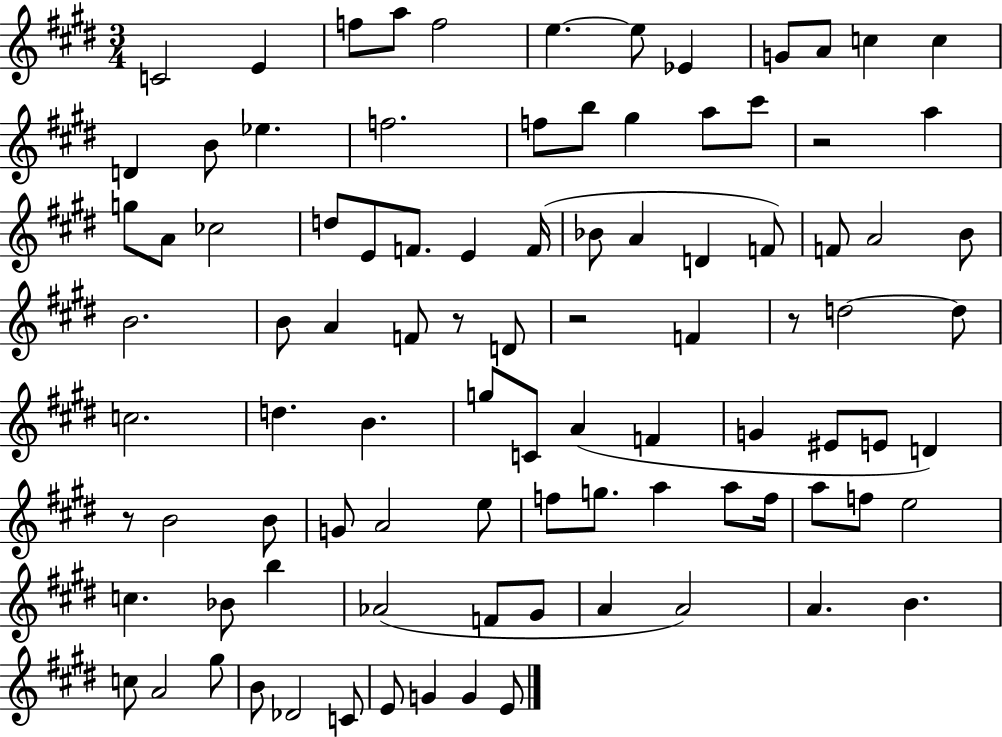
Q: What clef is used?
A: treble